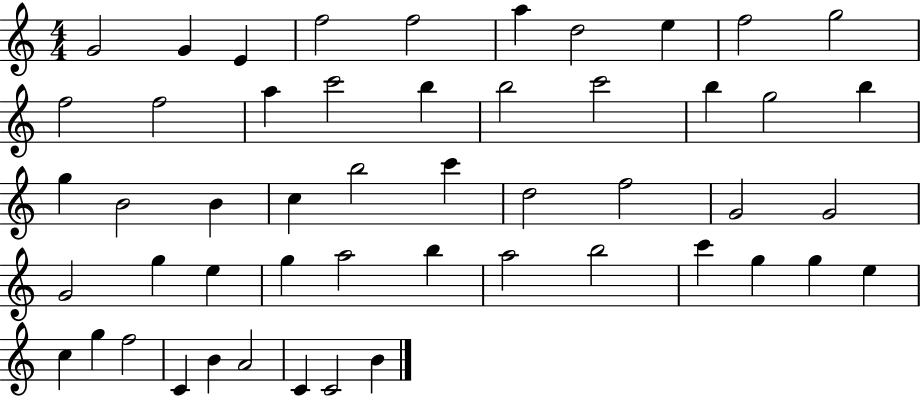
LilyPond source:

{
  \clef treble
  \numericTimeSignature
  \time 4/4
  \key c \major
  g'2 g'4 e'4 | f''2 f''2 | a''4 d''2 e''4 | f''2 g''2 | \break f''2 f''2 | a''4 c'''2 b''4 | b''2 c'''2 | b''4 g''2 b''4 | \break g''4 b'2 b'4 | c''4 b''2 c'''4 | d''2 f''2 | g'2 g'2 | \break g'2 g''4 e''4 | g''4 a''2 b''4 | a''2 b''2 | c'''4 g''4 g''4 e''4 | \break c''4 g''4 f''2 | c'4 b'4 a'2 | c'4 c'2 b'4 | \bar "|."
}